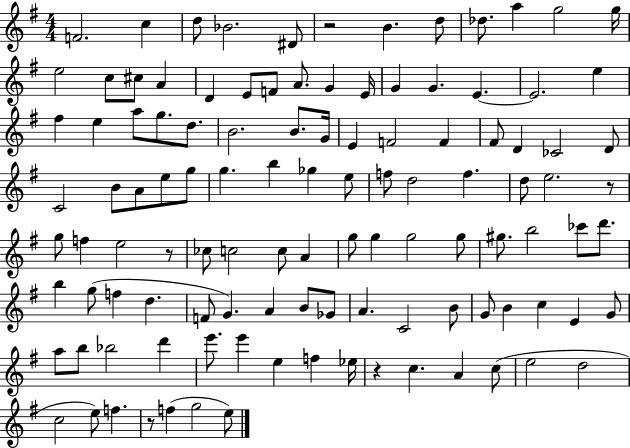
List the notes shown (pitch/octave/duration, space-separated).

F4/h. C5/q D5/e Bb4/h. D#4/e R/h B4/q. D5/e Db5/e. A5/q G5/h G5/s E5/h C5/e C#5/e A4/q D4/q E4/e F4/e A4/e. G4/q E4/s G4/q G4/q. E4/q. E4/h. E5/q F#5/q E5/q A5/e G5/e. D5/e. B4/h. B4/e. G4/s E4/q F4/h F4/q F#4/e D4/q Cb4/h D4/e C4/h B4/e A4/e E5/e G5/e G5/q. B5/q Gb5/q E5/e F5/e D5/h F5/q. D5/e E5/h. R/e G5/e F5/q E5/h R/e Cb5/e C5/h C5/e A4/q G5/e G5/q G5/h G5/e G#5/e. B5/h Cb6/e D6/e. B5/q G5/e F5/q D5/q. F4/e G4/q. A4/q B4/e Gb4/e A4/q. C4/h B4/e G4/e B4/q C5/q E4/q G4/e A5/e B5/e Bb5/h D6/q E6/e. E6/q E5/q F5/q Eb5/s R/q C5/q. A4/q C5/e E5/h D5/h C5/h E5/e F5/q. R/e F5/q G5/h E5/e